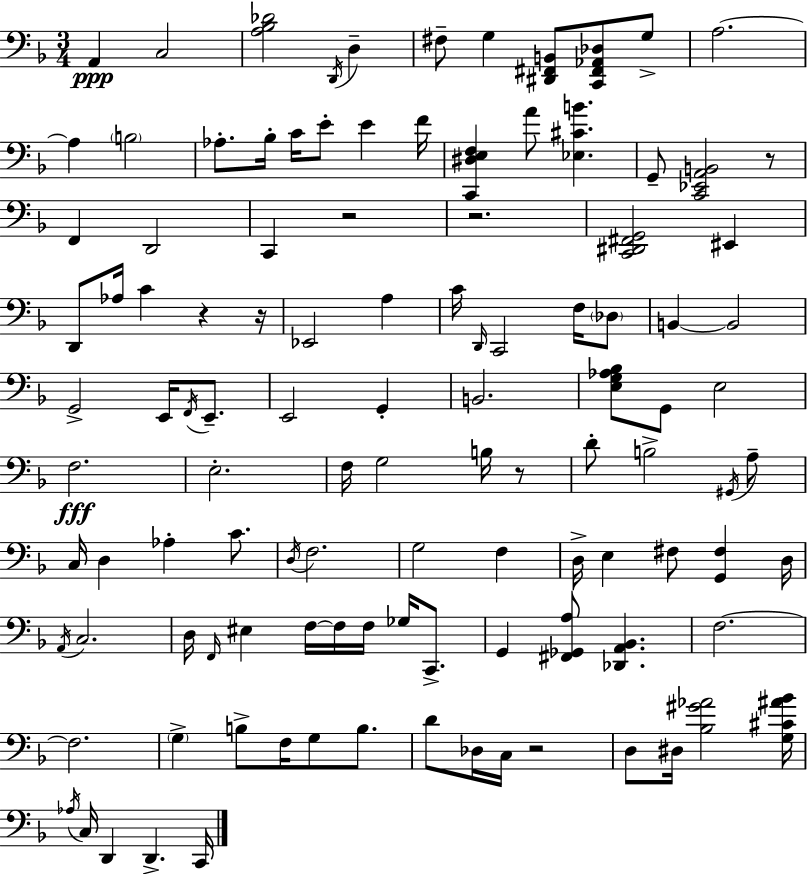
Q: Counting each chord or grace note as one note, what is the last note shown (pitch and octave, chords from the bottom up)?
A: C2